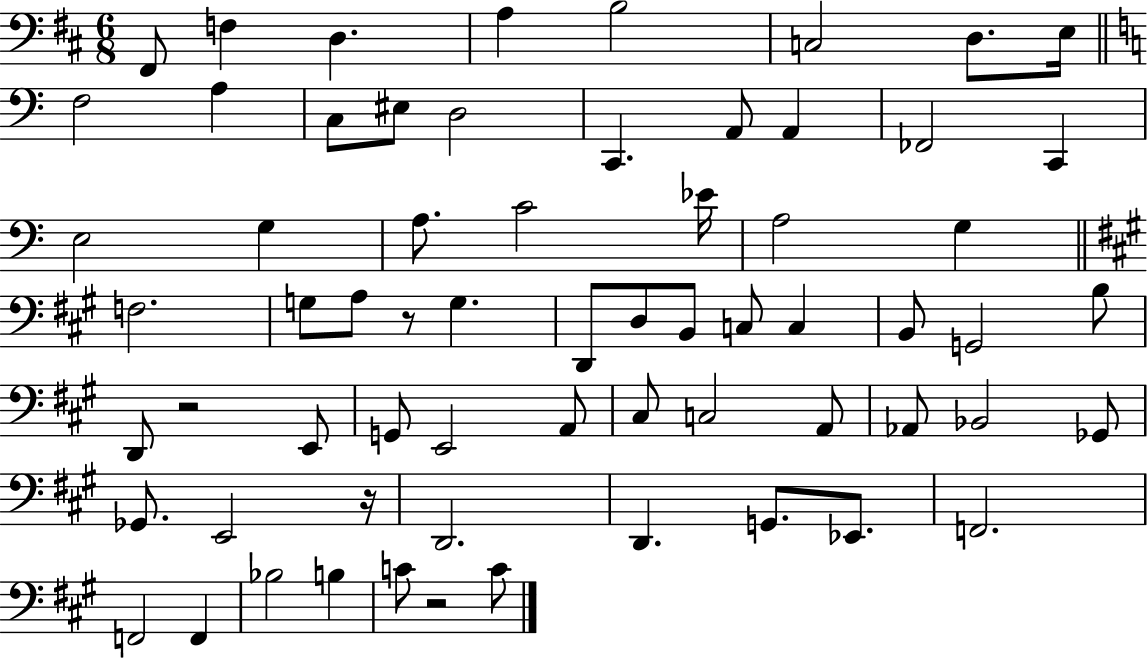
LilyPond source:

{
  \clef bass
  \numericTimeSignature
  \time 6/8
  \key d \major
  fis,8 f4 d4. | a4 b2 | c2 d8. e16 | \bar "||" \break \key c \major f2 a4 | c8 eis8 d2 | c,4. a,8 a,4 | fes,2 c,4 | \break e2 g4 | a8. c'2 ees'16 | a2 g4 | \bar "||" \break \key a \major f2. | g8 a8 r8 g4. | d,8 d8 b,8 c8 c4 | b,8 g,2 b8 | \break d,8 r2 e,8 | g,8 e,2 a,8 | cis8 c2 a,8 | aes,8 bes,2 ges,8 | \break ges,8. e,2 r16 | d,2. | d,4. g,8. ees,8. | f,2. | \break f,2 f,4 | bes2 b4 | c'8 r2 c'8 | \bar "|."
}